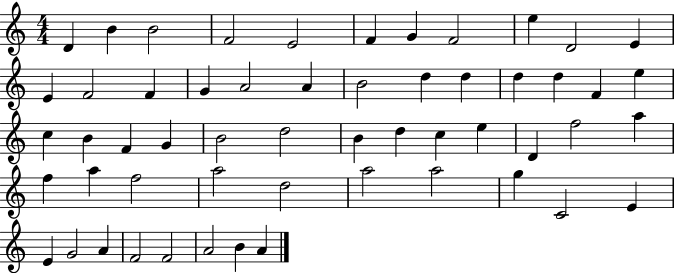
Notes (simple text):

D4/q B4/q B4/h F4/h E4/h F4/q G4/q F4/h E5/q D4/h E4/q E4/q F4/h F4/q G4/q A4/h A4/q B4/h D5/q D5/q D5/q D5/q F4/q E5/q C5/q B4/q F4/q G4/q B4/h D5/h B4/q D5/q C5/q E5/q D4/q F5/h A5/q F5/q A5/q F5/h A5/h D5/h A5/h A5/h G5/q C4/h E4/q E4/q G4/h A4/q F4/h F4/h A4/h B4/q A4/q